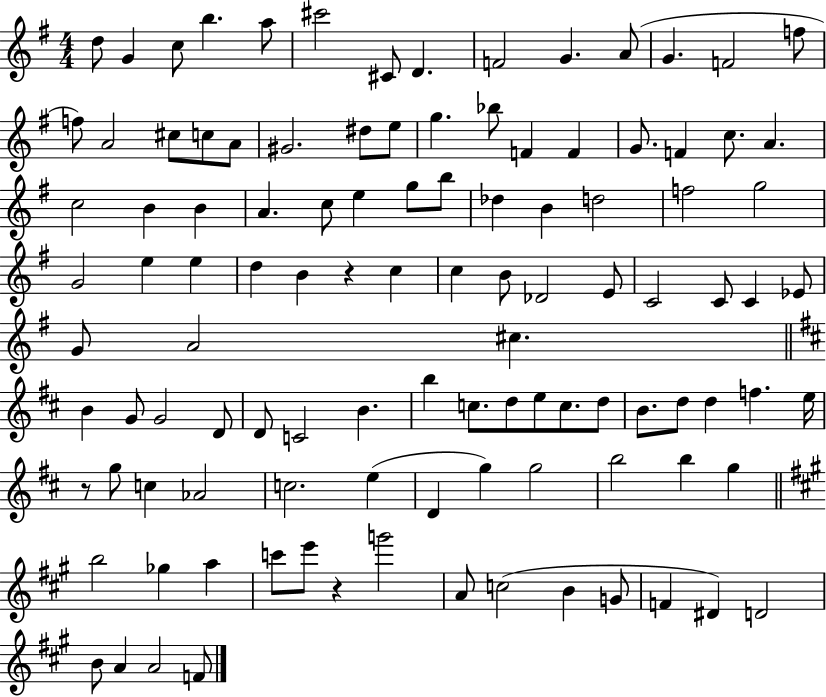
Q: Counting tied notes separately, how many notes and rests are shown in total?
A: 109